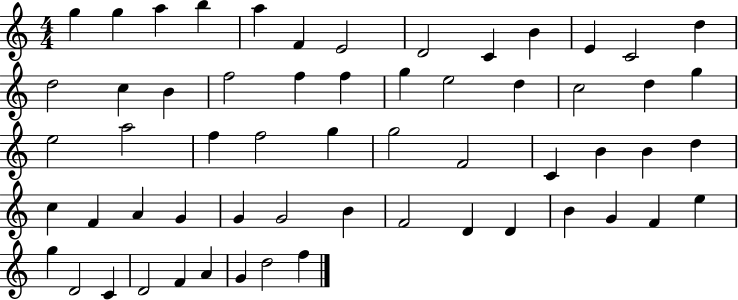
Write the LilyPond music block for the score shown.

{
  \clef treble
  \numericTimeSignature
  \time 4/4
  \key c \major
  g''4 g''4 a''4 b''4 | a''4 f'4 e'2 | d'2 c'4 b'4 | e'4 c'2 d''4 | \break d''2 c''4 b'4 | f''2 f''4 f''4 | g''4 e''2 d''4 | c''2 d''4 g''4 | \break e''2 a''2 | f''4 f''2 g''4 | g''2 f'2 | c'4 b'4 b'4 d''4 | \break c''4 f'4 a'4 g'4 | g'4 g'2 b'4 | f'2 d'4 d'4 | b'4 g'4 f'4 e''4 | \break g''4 d'2 c'4 | d'2 f'4 a'4 | g'4 d''2 f''4 | \bar "|."
}